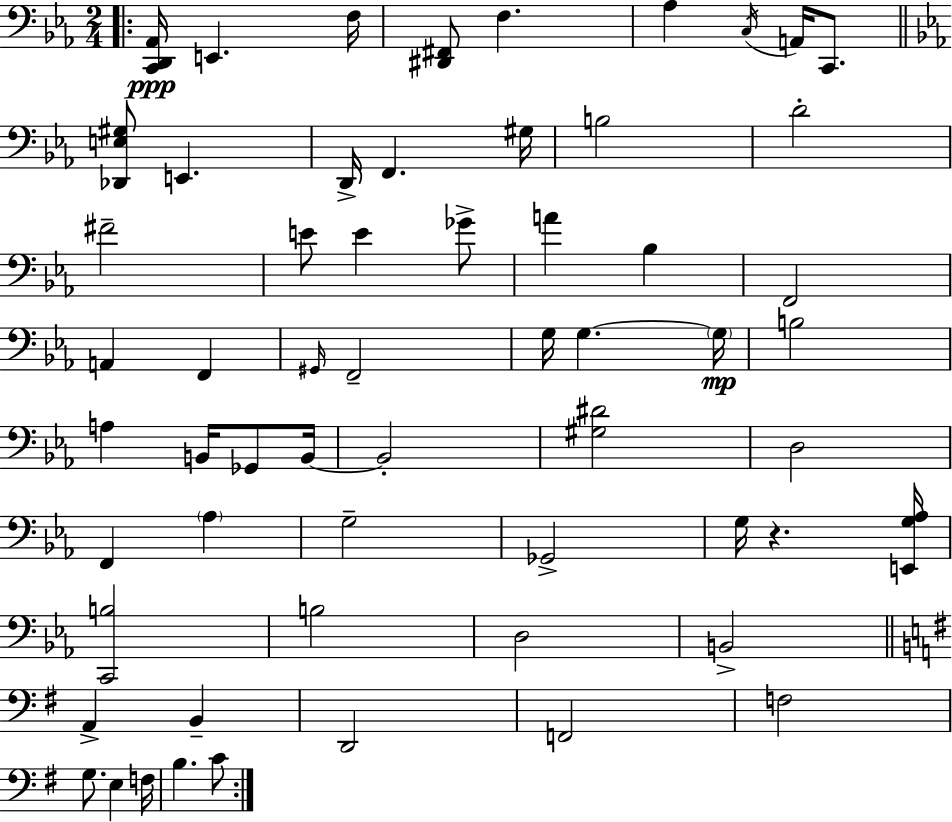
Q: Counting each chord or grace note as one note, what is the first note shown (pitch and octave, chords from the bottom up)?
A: [C2,D2,Ab2]